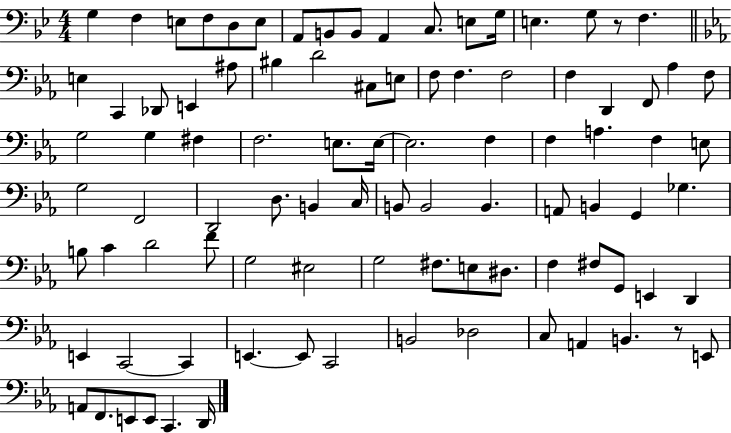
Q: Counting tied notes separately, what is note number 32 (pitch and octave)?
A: Ab3